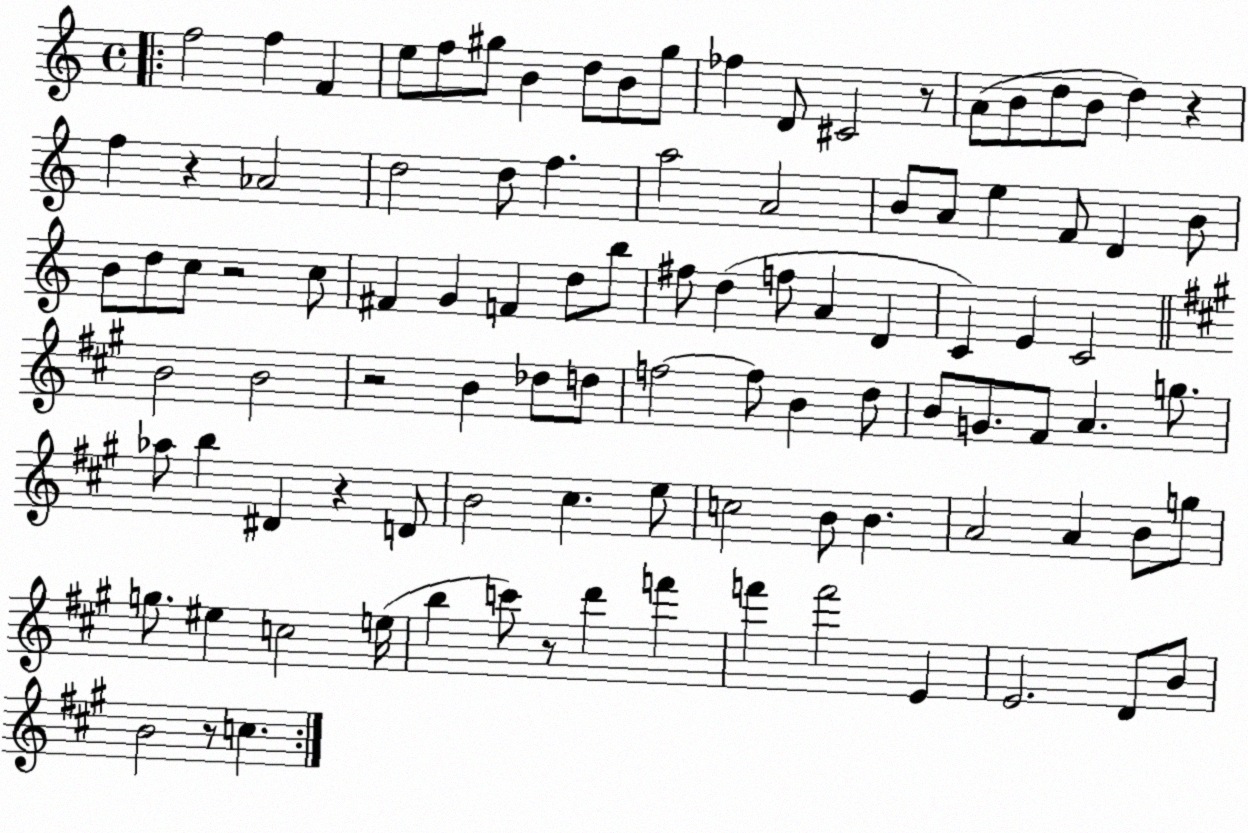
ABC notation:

X:1
T:
M:C
L:1/8
K:C
|: f4 f2 F2 | e f ^g B2 d B ^g | _f2 D ^C4 z | (A B d B d2) z2 |
f2 z2 _A4 | d4 d f3 | a4 A4 | B A e2 F D2 B |
B d c z4 c | ^F2 G2 =F2 d b | ^f (d2 =f A2 D2 | C2) E2 C4 ||
K:A
B4 B4 | z4 B2 _d =d | =f4- =f B2 d | B =G3/2 F A3 =g3/2 |
_a b2 ^D2 z2 =D | B4 c3 e | =c4 B B3 | A4 A2 B =g |
=g3/2 ^e2 =c4 (=e/2 | b2 =c') z d'2 =f'2 | =f'2 =f'4 E2 | E6 D B |
B4 z =c3 :|